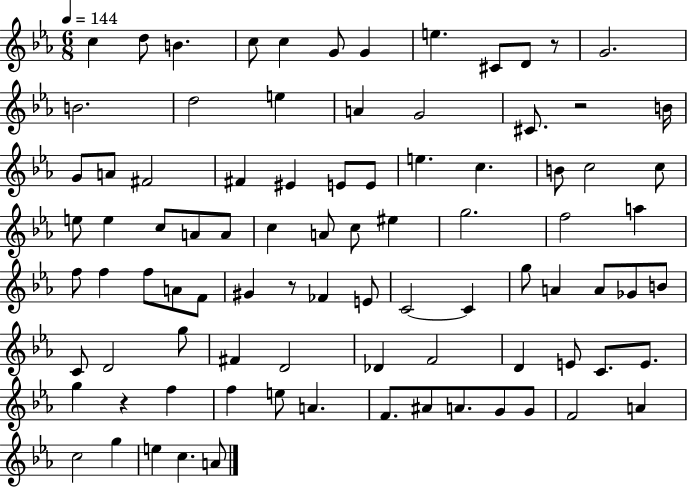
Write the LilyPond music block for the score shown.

{
  \clef treble
  \numericTimeSignature
  \time 6/8
  \key ees \major
  \tempo 4 = 144
  c''4 d''8 b'4. | c''8 c''4 g'8 g'4 | e''4. cis'8 d'8 r8 | g'2. | \break b'2. | d''2 e''4 | a'4 g'2 | cis'8. r2 b'16 | \break g'8 a'8 fis'2 | fis'4 eis'4 e'8 e'8 | e''4. c''4. | b'8 c''2 c''8 | \break e''8 e''4 c''8 a'8 a'8 | c''4 a'8 c''8 eis''4 | g''2. | f''2 a''4 | \break f''8 f''4 f''8 a'8 f'8 | gis'4 r8 fes'4 e'8 | c'2~ c'4 | g''8 a'4 a'8 ges'8 b'8 | \break c'8 d'2 g''8 | fis'4 d'2 | des'4 f'2 | d'4 e'8 c'8. e'8. | \break g''4 r4 f''4 | f''4 e''8 a'4. | f'8. ais'8 a'8. g'8 g'8 | f'2 a'4 | \break c''2 g''4 | e''4 c''4. a'8 | \bar "|."
}